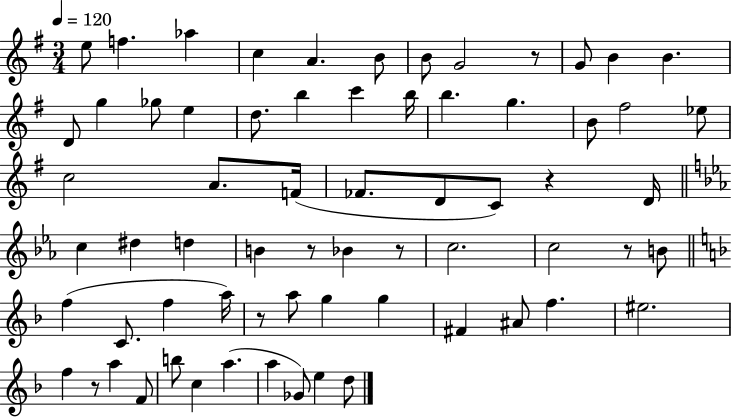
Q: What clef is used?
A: treble